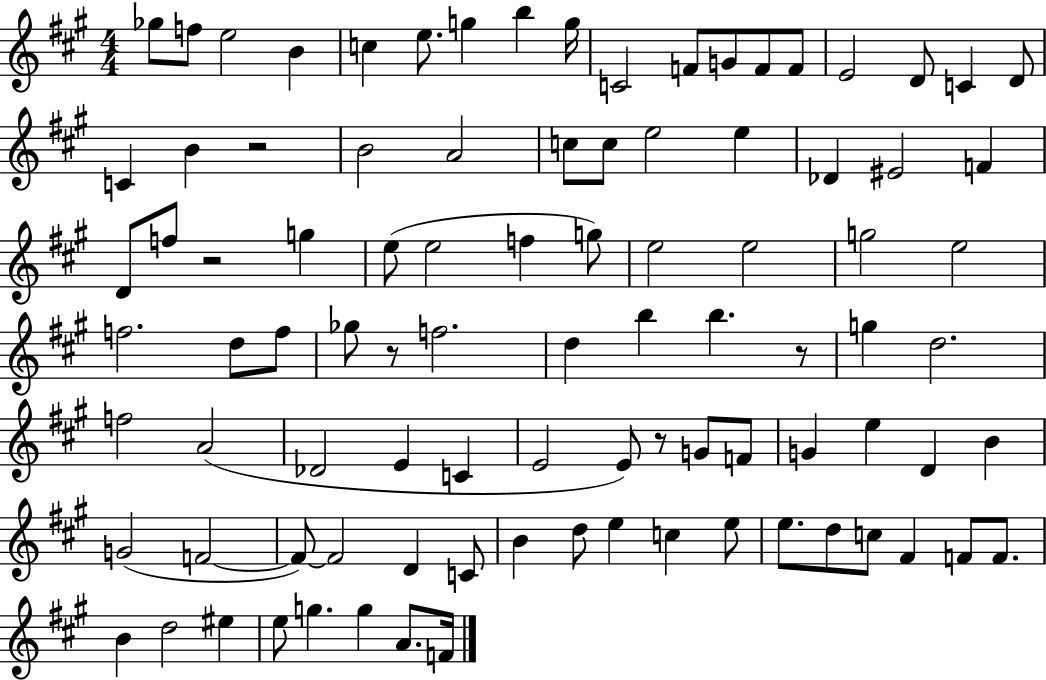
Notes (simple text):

Gb5/e F5/e E5/h B4/q C5/q E5/e. G5/q B5/q G5/s C4/h F4/e G4/e F4/e F4/e E4/h D4/e C4/q D4/e C4/q B4/q R/h B4/h A4/h C5/e C5/e E5/h E5/q Db4/q E#4/h F4/q D4/e F5/e R/h G5/q E5/e E5/h F5/q G5/e E5/h E5/h G5/h E5/h F5/h. D5/e F5/e Gb5/e R/e F5/h. D5/q B5/q B5/q. R/e G5/q D5/h. F5/h A4/h Db4/h E4/q C4/q E4/h E4/e R/e G4/e F4/e G4/q E5/q D4/q B4/q G4/h F4/h F4/e F4/h D4/q C4/e B4/q D5/e E5/q C5/q E5/e E5/e. D5/e C5/e F#4/q F4/e F4/e. B4/q D5/h E#5/q E5/e G5/q. G5/q A4/e. F4/s